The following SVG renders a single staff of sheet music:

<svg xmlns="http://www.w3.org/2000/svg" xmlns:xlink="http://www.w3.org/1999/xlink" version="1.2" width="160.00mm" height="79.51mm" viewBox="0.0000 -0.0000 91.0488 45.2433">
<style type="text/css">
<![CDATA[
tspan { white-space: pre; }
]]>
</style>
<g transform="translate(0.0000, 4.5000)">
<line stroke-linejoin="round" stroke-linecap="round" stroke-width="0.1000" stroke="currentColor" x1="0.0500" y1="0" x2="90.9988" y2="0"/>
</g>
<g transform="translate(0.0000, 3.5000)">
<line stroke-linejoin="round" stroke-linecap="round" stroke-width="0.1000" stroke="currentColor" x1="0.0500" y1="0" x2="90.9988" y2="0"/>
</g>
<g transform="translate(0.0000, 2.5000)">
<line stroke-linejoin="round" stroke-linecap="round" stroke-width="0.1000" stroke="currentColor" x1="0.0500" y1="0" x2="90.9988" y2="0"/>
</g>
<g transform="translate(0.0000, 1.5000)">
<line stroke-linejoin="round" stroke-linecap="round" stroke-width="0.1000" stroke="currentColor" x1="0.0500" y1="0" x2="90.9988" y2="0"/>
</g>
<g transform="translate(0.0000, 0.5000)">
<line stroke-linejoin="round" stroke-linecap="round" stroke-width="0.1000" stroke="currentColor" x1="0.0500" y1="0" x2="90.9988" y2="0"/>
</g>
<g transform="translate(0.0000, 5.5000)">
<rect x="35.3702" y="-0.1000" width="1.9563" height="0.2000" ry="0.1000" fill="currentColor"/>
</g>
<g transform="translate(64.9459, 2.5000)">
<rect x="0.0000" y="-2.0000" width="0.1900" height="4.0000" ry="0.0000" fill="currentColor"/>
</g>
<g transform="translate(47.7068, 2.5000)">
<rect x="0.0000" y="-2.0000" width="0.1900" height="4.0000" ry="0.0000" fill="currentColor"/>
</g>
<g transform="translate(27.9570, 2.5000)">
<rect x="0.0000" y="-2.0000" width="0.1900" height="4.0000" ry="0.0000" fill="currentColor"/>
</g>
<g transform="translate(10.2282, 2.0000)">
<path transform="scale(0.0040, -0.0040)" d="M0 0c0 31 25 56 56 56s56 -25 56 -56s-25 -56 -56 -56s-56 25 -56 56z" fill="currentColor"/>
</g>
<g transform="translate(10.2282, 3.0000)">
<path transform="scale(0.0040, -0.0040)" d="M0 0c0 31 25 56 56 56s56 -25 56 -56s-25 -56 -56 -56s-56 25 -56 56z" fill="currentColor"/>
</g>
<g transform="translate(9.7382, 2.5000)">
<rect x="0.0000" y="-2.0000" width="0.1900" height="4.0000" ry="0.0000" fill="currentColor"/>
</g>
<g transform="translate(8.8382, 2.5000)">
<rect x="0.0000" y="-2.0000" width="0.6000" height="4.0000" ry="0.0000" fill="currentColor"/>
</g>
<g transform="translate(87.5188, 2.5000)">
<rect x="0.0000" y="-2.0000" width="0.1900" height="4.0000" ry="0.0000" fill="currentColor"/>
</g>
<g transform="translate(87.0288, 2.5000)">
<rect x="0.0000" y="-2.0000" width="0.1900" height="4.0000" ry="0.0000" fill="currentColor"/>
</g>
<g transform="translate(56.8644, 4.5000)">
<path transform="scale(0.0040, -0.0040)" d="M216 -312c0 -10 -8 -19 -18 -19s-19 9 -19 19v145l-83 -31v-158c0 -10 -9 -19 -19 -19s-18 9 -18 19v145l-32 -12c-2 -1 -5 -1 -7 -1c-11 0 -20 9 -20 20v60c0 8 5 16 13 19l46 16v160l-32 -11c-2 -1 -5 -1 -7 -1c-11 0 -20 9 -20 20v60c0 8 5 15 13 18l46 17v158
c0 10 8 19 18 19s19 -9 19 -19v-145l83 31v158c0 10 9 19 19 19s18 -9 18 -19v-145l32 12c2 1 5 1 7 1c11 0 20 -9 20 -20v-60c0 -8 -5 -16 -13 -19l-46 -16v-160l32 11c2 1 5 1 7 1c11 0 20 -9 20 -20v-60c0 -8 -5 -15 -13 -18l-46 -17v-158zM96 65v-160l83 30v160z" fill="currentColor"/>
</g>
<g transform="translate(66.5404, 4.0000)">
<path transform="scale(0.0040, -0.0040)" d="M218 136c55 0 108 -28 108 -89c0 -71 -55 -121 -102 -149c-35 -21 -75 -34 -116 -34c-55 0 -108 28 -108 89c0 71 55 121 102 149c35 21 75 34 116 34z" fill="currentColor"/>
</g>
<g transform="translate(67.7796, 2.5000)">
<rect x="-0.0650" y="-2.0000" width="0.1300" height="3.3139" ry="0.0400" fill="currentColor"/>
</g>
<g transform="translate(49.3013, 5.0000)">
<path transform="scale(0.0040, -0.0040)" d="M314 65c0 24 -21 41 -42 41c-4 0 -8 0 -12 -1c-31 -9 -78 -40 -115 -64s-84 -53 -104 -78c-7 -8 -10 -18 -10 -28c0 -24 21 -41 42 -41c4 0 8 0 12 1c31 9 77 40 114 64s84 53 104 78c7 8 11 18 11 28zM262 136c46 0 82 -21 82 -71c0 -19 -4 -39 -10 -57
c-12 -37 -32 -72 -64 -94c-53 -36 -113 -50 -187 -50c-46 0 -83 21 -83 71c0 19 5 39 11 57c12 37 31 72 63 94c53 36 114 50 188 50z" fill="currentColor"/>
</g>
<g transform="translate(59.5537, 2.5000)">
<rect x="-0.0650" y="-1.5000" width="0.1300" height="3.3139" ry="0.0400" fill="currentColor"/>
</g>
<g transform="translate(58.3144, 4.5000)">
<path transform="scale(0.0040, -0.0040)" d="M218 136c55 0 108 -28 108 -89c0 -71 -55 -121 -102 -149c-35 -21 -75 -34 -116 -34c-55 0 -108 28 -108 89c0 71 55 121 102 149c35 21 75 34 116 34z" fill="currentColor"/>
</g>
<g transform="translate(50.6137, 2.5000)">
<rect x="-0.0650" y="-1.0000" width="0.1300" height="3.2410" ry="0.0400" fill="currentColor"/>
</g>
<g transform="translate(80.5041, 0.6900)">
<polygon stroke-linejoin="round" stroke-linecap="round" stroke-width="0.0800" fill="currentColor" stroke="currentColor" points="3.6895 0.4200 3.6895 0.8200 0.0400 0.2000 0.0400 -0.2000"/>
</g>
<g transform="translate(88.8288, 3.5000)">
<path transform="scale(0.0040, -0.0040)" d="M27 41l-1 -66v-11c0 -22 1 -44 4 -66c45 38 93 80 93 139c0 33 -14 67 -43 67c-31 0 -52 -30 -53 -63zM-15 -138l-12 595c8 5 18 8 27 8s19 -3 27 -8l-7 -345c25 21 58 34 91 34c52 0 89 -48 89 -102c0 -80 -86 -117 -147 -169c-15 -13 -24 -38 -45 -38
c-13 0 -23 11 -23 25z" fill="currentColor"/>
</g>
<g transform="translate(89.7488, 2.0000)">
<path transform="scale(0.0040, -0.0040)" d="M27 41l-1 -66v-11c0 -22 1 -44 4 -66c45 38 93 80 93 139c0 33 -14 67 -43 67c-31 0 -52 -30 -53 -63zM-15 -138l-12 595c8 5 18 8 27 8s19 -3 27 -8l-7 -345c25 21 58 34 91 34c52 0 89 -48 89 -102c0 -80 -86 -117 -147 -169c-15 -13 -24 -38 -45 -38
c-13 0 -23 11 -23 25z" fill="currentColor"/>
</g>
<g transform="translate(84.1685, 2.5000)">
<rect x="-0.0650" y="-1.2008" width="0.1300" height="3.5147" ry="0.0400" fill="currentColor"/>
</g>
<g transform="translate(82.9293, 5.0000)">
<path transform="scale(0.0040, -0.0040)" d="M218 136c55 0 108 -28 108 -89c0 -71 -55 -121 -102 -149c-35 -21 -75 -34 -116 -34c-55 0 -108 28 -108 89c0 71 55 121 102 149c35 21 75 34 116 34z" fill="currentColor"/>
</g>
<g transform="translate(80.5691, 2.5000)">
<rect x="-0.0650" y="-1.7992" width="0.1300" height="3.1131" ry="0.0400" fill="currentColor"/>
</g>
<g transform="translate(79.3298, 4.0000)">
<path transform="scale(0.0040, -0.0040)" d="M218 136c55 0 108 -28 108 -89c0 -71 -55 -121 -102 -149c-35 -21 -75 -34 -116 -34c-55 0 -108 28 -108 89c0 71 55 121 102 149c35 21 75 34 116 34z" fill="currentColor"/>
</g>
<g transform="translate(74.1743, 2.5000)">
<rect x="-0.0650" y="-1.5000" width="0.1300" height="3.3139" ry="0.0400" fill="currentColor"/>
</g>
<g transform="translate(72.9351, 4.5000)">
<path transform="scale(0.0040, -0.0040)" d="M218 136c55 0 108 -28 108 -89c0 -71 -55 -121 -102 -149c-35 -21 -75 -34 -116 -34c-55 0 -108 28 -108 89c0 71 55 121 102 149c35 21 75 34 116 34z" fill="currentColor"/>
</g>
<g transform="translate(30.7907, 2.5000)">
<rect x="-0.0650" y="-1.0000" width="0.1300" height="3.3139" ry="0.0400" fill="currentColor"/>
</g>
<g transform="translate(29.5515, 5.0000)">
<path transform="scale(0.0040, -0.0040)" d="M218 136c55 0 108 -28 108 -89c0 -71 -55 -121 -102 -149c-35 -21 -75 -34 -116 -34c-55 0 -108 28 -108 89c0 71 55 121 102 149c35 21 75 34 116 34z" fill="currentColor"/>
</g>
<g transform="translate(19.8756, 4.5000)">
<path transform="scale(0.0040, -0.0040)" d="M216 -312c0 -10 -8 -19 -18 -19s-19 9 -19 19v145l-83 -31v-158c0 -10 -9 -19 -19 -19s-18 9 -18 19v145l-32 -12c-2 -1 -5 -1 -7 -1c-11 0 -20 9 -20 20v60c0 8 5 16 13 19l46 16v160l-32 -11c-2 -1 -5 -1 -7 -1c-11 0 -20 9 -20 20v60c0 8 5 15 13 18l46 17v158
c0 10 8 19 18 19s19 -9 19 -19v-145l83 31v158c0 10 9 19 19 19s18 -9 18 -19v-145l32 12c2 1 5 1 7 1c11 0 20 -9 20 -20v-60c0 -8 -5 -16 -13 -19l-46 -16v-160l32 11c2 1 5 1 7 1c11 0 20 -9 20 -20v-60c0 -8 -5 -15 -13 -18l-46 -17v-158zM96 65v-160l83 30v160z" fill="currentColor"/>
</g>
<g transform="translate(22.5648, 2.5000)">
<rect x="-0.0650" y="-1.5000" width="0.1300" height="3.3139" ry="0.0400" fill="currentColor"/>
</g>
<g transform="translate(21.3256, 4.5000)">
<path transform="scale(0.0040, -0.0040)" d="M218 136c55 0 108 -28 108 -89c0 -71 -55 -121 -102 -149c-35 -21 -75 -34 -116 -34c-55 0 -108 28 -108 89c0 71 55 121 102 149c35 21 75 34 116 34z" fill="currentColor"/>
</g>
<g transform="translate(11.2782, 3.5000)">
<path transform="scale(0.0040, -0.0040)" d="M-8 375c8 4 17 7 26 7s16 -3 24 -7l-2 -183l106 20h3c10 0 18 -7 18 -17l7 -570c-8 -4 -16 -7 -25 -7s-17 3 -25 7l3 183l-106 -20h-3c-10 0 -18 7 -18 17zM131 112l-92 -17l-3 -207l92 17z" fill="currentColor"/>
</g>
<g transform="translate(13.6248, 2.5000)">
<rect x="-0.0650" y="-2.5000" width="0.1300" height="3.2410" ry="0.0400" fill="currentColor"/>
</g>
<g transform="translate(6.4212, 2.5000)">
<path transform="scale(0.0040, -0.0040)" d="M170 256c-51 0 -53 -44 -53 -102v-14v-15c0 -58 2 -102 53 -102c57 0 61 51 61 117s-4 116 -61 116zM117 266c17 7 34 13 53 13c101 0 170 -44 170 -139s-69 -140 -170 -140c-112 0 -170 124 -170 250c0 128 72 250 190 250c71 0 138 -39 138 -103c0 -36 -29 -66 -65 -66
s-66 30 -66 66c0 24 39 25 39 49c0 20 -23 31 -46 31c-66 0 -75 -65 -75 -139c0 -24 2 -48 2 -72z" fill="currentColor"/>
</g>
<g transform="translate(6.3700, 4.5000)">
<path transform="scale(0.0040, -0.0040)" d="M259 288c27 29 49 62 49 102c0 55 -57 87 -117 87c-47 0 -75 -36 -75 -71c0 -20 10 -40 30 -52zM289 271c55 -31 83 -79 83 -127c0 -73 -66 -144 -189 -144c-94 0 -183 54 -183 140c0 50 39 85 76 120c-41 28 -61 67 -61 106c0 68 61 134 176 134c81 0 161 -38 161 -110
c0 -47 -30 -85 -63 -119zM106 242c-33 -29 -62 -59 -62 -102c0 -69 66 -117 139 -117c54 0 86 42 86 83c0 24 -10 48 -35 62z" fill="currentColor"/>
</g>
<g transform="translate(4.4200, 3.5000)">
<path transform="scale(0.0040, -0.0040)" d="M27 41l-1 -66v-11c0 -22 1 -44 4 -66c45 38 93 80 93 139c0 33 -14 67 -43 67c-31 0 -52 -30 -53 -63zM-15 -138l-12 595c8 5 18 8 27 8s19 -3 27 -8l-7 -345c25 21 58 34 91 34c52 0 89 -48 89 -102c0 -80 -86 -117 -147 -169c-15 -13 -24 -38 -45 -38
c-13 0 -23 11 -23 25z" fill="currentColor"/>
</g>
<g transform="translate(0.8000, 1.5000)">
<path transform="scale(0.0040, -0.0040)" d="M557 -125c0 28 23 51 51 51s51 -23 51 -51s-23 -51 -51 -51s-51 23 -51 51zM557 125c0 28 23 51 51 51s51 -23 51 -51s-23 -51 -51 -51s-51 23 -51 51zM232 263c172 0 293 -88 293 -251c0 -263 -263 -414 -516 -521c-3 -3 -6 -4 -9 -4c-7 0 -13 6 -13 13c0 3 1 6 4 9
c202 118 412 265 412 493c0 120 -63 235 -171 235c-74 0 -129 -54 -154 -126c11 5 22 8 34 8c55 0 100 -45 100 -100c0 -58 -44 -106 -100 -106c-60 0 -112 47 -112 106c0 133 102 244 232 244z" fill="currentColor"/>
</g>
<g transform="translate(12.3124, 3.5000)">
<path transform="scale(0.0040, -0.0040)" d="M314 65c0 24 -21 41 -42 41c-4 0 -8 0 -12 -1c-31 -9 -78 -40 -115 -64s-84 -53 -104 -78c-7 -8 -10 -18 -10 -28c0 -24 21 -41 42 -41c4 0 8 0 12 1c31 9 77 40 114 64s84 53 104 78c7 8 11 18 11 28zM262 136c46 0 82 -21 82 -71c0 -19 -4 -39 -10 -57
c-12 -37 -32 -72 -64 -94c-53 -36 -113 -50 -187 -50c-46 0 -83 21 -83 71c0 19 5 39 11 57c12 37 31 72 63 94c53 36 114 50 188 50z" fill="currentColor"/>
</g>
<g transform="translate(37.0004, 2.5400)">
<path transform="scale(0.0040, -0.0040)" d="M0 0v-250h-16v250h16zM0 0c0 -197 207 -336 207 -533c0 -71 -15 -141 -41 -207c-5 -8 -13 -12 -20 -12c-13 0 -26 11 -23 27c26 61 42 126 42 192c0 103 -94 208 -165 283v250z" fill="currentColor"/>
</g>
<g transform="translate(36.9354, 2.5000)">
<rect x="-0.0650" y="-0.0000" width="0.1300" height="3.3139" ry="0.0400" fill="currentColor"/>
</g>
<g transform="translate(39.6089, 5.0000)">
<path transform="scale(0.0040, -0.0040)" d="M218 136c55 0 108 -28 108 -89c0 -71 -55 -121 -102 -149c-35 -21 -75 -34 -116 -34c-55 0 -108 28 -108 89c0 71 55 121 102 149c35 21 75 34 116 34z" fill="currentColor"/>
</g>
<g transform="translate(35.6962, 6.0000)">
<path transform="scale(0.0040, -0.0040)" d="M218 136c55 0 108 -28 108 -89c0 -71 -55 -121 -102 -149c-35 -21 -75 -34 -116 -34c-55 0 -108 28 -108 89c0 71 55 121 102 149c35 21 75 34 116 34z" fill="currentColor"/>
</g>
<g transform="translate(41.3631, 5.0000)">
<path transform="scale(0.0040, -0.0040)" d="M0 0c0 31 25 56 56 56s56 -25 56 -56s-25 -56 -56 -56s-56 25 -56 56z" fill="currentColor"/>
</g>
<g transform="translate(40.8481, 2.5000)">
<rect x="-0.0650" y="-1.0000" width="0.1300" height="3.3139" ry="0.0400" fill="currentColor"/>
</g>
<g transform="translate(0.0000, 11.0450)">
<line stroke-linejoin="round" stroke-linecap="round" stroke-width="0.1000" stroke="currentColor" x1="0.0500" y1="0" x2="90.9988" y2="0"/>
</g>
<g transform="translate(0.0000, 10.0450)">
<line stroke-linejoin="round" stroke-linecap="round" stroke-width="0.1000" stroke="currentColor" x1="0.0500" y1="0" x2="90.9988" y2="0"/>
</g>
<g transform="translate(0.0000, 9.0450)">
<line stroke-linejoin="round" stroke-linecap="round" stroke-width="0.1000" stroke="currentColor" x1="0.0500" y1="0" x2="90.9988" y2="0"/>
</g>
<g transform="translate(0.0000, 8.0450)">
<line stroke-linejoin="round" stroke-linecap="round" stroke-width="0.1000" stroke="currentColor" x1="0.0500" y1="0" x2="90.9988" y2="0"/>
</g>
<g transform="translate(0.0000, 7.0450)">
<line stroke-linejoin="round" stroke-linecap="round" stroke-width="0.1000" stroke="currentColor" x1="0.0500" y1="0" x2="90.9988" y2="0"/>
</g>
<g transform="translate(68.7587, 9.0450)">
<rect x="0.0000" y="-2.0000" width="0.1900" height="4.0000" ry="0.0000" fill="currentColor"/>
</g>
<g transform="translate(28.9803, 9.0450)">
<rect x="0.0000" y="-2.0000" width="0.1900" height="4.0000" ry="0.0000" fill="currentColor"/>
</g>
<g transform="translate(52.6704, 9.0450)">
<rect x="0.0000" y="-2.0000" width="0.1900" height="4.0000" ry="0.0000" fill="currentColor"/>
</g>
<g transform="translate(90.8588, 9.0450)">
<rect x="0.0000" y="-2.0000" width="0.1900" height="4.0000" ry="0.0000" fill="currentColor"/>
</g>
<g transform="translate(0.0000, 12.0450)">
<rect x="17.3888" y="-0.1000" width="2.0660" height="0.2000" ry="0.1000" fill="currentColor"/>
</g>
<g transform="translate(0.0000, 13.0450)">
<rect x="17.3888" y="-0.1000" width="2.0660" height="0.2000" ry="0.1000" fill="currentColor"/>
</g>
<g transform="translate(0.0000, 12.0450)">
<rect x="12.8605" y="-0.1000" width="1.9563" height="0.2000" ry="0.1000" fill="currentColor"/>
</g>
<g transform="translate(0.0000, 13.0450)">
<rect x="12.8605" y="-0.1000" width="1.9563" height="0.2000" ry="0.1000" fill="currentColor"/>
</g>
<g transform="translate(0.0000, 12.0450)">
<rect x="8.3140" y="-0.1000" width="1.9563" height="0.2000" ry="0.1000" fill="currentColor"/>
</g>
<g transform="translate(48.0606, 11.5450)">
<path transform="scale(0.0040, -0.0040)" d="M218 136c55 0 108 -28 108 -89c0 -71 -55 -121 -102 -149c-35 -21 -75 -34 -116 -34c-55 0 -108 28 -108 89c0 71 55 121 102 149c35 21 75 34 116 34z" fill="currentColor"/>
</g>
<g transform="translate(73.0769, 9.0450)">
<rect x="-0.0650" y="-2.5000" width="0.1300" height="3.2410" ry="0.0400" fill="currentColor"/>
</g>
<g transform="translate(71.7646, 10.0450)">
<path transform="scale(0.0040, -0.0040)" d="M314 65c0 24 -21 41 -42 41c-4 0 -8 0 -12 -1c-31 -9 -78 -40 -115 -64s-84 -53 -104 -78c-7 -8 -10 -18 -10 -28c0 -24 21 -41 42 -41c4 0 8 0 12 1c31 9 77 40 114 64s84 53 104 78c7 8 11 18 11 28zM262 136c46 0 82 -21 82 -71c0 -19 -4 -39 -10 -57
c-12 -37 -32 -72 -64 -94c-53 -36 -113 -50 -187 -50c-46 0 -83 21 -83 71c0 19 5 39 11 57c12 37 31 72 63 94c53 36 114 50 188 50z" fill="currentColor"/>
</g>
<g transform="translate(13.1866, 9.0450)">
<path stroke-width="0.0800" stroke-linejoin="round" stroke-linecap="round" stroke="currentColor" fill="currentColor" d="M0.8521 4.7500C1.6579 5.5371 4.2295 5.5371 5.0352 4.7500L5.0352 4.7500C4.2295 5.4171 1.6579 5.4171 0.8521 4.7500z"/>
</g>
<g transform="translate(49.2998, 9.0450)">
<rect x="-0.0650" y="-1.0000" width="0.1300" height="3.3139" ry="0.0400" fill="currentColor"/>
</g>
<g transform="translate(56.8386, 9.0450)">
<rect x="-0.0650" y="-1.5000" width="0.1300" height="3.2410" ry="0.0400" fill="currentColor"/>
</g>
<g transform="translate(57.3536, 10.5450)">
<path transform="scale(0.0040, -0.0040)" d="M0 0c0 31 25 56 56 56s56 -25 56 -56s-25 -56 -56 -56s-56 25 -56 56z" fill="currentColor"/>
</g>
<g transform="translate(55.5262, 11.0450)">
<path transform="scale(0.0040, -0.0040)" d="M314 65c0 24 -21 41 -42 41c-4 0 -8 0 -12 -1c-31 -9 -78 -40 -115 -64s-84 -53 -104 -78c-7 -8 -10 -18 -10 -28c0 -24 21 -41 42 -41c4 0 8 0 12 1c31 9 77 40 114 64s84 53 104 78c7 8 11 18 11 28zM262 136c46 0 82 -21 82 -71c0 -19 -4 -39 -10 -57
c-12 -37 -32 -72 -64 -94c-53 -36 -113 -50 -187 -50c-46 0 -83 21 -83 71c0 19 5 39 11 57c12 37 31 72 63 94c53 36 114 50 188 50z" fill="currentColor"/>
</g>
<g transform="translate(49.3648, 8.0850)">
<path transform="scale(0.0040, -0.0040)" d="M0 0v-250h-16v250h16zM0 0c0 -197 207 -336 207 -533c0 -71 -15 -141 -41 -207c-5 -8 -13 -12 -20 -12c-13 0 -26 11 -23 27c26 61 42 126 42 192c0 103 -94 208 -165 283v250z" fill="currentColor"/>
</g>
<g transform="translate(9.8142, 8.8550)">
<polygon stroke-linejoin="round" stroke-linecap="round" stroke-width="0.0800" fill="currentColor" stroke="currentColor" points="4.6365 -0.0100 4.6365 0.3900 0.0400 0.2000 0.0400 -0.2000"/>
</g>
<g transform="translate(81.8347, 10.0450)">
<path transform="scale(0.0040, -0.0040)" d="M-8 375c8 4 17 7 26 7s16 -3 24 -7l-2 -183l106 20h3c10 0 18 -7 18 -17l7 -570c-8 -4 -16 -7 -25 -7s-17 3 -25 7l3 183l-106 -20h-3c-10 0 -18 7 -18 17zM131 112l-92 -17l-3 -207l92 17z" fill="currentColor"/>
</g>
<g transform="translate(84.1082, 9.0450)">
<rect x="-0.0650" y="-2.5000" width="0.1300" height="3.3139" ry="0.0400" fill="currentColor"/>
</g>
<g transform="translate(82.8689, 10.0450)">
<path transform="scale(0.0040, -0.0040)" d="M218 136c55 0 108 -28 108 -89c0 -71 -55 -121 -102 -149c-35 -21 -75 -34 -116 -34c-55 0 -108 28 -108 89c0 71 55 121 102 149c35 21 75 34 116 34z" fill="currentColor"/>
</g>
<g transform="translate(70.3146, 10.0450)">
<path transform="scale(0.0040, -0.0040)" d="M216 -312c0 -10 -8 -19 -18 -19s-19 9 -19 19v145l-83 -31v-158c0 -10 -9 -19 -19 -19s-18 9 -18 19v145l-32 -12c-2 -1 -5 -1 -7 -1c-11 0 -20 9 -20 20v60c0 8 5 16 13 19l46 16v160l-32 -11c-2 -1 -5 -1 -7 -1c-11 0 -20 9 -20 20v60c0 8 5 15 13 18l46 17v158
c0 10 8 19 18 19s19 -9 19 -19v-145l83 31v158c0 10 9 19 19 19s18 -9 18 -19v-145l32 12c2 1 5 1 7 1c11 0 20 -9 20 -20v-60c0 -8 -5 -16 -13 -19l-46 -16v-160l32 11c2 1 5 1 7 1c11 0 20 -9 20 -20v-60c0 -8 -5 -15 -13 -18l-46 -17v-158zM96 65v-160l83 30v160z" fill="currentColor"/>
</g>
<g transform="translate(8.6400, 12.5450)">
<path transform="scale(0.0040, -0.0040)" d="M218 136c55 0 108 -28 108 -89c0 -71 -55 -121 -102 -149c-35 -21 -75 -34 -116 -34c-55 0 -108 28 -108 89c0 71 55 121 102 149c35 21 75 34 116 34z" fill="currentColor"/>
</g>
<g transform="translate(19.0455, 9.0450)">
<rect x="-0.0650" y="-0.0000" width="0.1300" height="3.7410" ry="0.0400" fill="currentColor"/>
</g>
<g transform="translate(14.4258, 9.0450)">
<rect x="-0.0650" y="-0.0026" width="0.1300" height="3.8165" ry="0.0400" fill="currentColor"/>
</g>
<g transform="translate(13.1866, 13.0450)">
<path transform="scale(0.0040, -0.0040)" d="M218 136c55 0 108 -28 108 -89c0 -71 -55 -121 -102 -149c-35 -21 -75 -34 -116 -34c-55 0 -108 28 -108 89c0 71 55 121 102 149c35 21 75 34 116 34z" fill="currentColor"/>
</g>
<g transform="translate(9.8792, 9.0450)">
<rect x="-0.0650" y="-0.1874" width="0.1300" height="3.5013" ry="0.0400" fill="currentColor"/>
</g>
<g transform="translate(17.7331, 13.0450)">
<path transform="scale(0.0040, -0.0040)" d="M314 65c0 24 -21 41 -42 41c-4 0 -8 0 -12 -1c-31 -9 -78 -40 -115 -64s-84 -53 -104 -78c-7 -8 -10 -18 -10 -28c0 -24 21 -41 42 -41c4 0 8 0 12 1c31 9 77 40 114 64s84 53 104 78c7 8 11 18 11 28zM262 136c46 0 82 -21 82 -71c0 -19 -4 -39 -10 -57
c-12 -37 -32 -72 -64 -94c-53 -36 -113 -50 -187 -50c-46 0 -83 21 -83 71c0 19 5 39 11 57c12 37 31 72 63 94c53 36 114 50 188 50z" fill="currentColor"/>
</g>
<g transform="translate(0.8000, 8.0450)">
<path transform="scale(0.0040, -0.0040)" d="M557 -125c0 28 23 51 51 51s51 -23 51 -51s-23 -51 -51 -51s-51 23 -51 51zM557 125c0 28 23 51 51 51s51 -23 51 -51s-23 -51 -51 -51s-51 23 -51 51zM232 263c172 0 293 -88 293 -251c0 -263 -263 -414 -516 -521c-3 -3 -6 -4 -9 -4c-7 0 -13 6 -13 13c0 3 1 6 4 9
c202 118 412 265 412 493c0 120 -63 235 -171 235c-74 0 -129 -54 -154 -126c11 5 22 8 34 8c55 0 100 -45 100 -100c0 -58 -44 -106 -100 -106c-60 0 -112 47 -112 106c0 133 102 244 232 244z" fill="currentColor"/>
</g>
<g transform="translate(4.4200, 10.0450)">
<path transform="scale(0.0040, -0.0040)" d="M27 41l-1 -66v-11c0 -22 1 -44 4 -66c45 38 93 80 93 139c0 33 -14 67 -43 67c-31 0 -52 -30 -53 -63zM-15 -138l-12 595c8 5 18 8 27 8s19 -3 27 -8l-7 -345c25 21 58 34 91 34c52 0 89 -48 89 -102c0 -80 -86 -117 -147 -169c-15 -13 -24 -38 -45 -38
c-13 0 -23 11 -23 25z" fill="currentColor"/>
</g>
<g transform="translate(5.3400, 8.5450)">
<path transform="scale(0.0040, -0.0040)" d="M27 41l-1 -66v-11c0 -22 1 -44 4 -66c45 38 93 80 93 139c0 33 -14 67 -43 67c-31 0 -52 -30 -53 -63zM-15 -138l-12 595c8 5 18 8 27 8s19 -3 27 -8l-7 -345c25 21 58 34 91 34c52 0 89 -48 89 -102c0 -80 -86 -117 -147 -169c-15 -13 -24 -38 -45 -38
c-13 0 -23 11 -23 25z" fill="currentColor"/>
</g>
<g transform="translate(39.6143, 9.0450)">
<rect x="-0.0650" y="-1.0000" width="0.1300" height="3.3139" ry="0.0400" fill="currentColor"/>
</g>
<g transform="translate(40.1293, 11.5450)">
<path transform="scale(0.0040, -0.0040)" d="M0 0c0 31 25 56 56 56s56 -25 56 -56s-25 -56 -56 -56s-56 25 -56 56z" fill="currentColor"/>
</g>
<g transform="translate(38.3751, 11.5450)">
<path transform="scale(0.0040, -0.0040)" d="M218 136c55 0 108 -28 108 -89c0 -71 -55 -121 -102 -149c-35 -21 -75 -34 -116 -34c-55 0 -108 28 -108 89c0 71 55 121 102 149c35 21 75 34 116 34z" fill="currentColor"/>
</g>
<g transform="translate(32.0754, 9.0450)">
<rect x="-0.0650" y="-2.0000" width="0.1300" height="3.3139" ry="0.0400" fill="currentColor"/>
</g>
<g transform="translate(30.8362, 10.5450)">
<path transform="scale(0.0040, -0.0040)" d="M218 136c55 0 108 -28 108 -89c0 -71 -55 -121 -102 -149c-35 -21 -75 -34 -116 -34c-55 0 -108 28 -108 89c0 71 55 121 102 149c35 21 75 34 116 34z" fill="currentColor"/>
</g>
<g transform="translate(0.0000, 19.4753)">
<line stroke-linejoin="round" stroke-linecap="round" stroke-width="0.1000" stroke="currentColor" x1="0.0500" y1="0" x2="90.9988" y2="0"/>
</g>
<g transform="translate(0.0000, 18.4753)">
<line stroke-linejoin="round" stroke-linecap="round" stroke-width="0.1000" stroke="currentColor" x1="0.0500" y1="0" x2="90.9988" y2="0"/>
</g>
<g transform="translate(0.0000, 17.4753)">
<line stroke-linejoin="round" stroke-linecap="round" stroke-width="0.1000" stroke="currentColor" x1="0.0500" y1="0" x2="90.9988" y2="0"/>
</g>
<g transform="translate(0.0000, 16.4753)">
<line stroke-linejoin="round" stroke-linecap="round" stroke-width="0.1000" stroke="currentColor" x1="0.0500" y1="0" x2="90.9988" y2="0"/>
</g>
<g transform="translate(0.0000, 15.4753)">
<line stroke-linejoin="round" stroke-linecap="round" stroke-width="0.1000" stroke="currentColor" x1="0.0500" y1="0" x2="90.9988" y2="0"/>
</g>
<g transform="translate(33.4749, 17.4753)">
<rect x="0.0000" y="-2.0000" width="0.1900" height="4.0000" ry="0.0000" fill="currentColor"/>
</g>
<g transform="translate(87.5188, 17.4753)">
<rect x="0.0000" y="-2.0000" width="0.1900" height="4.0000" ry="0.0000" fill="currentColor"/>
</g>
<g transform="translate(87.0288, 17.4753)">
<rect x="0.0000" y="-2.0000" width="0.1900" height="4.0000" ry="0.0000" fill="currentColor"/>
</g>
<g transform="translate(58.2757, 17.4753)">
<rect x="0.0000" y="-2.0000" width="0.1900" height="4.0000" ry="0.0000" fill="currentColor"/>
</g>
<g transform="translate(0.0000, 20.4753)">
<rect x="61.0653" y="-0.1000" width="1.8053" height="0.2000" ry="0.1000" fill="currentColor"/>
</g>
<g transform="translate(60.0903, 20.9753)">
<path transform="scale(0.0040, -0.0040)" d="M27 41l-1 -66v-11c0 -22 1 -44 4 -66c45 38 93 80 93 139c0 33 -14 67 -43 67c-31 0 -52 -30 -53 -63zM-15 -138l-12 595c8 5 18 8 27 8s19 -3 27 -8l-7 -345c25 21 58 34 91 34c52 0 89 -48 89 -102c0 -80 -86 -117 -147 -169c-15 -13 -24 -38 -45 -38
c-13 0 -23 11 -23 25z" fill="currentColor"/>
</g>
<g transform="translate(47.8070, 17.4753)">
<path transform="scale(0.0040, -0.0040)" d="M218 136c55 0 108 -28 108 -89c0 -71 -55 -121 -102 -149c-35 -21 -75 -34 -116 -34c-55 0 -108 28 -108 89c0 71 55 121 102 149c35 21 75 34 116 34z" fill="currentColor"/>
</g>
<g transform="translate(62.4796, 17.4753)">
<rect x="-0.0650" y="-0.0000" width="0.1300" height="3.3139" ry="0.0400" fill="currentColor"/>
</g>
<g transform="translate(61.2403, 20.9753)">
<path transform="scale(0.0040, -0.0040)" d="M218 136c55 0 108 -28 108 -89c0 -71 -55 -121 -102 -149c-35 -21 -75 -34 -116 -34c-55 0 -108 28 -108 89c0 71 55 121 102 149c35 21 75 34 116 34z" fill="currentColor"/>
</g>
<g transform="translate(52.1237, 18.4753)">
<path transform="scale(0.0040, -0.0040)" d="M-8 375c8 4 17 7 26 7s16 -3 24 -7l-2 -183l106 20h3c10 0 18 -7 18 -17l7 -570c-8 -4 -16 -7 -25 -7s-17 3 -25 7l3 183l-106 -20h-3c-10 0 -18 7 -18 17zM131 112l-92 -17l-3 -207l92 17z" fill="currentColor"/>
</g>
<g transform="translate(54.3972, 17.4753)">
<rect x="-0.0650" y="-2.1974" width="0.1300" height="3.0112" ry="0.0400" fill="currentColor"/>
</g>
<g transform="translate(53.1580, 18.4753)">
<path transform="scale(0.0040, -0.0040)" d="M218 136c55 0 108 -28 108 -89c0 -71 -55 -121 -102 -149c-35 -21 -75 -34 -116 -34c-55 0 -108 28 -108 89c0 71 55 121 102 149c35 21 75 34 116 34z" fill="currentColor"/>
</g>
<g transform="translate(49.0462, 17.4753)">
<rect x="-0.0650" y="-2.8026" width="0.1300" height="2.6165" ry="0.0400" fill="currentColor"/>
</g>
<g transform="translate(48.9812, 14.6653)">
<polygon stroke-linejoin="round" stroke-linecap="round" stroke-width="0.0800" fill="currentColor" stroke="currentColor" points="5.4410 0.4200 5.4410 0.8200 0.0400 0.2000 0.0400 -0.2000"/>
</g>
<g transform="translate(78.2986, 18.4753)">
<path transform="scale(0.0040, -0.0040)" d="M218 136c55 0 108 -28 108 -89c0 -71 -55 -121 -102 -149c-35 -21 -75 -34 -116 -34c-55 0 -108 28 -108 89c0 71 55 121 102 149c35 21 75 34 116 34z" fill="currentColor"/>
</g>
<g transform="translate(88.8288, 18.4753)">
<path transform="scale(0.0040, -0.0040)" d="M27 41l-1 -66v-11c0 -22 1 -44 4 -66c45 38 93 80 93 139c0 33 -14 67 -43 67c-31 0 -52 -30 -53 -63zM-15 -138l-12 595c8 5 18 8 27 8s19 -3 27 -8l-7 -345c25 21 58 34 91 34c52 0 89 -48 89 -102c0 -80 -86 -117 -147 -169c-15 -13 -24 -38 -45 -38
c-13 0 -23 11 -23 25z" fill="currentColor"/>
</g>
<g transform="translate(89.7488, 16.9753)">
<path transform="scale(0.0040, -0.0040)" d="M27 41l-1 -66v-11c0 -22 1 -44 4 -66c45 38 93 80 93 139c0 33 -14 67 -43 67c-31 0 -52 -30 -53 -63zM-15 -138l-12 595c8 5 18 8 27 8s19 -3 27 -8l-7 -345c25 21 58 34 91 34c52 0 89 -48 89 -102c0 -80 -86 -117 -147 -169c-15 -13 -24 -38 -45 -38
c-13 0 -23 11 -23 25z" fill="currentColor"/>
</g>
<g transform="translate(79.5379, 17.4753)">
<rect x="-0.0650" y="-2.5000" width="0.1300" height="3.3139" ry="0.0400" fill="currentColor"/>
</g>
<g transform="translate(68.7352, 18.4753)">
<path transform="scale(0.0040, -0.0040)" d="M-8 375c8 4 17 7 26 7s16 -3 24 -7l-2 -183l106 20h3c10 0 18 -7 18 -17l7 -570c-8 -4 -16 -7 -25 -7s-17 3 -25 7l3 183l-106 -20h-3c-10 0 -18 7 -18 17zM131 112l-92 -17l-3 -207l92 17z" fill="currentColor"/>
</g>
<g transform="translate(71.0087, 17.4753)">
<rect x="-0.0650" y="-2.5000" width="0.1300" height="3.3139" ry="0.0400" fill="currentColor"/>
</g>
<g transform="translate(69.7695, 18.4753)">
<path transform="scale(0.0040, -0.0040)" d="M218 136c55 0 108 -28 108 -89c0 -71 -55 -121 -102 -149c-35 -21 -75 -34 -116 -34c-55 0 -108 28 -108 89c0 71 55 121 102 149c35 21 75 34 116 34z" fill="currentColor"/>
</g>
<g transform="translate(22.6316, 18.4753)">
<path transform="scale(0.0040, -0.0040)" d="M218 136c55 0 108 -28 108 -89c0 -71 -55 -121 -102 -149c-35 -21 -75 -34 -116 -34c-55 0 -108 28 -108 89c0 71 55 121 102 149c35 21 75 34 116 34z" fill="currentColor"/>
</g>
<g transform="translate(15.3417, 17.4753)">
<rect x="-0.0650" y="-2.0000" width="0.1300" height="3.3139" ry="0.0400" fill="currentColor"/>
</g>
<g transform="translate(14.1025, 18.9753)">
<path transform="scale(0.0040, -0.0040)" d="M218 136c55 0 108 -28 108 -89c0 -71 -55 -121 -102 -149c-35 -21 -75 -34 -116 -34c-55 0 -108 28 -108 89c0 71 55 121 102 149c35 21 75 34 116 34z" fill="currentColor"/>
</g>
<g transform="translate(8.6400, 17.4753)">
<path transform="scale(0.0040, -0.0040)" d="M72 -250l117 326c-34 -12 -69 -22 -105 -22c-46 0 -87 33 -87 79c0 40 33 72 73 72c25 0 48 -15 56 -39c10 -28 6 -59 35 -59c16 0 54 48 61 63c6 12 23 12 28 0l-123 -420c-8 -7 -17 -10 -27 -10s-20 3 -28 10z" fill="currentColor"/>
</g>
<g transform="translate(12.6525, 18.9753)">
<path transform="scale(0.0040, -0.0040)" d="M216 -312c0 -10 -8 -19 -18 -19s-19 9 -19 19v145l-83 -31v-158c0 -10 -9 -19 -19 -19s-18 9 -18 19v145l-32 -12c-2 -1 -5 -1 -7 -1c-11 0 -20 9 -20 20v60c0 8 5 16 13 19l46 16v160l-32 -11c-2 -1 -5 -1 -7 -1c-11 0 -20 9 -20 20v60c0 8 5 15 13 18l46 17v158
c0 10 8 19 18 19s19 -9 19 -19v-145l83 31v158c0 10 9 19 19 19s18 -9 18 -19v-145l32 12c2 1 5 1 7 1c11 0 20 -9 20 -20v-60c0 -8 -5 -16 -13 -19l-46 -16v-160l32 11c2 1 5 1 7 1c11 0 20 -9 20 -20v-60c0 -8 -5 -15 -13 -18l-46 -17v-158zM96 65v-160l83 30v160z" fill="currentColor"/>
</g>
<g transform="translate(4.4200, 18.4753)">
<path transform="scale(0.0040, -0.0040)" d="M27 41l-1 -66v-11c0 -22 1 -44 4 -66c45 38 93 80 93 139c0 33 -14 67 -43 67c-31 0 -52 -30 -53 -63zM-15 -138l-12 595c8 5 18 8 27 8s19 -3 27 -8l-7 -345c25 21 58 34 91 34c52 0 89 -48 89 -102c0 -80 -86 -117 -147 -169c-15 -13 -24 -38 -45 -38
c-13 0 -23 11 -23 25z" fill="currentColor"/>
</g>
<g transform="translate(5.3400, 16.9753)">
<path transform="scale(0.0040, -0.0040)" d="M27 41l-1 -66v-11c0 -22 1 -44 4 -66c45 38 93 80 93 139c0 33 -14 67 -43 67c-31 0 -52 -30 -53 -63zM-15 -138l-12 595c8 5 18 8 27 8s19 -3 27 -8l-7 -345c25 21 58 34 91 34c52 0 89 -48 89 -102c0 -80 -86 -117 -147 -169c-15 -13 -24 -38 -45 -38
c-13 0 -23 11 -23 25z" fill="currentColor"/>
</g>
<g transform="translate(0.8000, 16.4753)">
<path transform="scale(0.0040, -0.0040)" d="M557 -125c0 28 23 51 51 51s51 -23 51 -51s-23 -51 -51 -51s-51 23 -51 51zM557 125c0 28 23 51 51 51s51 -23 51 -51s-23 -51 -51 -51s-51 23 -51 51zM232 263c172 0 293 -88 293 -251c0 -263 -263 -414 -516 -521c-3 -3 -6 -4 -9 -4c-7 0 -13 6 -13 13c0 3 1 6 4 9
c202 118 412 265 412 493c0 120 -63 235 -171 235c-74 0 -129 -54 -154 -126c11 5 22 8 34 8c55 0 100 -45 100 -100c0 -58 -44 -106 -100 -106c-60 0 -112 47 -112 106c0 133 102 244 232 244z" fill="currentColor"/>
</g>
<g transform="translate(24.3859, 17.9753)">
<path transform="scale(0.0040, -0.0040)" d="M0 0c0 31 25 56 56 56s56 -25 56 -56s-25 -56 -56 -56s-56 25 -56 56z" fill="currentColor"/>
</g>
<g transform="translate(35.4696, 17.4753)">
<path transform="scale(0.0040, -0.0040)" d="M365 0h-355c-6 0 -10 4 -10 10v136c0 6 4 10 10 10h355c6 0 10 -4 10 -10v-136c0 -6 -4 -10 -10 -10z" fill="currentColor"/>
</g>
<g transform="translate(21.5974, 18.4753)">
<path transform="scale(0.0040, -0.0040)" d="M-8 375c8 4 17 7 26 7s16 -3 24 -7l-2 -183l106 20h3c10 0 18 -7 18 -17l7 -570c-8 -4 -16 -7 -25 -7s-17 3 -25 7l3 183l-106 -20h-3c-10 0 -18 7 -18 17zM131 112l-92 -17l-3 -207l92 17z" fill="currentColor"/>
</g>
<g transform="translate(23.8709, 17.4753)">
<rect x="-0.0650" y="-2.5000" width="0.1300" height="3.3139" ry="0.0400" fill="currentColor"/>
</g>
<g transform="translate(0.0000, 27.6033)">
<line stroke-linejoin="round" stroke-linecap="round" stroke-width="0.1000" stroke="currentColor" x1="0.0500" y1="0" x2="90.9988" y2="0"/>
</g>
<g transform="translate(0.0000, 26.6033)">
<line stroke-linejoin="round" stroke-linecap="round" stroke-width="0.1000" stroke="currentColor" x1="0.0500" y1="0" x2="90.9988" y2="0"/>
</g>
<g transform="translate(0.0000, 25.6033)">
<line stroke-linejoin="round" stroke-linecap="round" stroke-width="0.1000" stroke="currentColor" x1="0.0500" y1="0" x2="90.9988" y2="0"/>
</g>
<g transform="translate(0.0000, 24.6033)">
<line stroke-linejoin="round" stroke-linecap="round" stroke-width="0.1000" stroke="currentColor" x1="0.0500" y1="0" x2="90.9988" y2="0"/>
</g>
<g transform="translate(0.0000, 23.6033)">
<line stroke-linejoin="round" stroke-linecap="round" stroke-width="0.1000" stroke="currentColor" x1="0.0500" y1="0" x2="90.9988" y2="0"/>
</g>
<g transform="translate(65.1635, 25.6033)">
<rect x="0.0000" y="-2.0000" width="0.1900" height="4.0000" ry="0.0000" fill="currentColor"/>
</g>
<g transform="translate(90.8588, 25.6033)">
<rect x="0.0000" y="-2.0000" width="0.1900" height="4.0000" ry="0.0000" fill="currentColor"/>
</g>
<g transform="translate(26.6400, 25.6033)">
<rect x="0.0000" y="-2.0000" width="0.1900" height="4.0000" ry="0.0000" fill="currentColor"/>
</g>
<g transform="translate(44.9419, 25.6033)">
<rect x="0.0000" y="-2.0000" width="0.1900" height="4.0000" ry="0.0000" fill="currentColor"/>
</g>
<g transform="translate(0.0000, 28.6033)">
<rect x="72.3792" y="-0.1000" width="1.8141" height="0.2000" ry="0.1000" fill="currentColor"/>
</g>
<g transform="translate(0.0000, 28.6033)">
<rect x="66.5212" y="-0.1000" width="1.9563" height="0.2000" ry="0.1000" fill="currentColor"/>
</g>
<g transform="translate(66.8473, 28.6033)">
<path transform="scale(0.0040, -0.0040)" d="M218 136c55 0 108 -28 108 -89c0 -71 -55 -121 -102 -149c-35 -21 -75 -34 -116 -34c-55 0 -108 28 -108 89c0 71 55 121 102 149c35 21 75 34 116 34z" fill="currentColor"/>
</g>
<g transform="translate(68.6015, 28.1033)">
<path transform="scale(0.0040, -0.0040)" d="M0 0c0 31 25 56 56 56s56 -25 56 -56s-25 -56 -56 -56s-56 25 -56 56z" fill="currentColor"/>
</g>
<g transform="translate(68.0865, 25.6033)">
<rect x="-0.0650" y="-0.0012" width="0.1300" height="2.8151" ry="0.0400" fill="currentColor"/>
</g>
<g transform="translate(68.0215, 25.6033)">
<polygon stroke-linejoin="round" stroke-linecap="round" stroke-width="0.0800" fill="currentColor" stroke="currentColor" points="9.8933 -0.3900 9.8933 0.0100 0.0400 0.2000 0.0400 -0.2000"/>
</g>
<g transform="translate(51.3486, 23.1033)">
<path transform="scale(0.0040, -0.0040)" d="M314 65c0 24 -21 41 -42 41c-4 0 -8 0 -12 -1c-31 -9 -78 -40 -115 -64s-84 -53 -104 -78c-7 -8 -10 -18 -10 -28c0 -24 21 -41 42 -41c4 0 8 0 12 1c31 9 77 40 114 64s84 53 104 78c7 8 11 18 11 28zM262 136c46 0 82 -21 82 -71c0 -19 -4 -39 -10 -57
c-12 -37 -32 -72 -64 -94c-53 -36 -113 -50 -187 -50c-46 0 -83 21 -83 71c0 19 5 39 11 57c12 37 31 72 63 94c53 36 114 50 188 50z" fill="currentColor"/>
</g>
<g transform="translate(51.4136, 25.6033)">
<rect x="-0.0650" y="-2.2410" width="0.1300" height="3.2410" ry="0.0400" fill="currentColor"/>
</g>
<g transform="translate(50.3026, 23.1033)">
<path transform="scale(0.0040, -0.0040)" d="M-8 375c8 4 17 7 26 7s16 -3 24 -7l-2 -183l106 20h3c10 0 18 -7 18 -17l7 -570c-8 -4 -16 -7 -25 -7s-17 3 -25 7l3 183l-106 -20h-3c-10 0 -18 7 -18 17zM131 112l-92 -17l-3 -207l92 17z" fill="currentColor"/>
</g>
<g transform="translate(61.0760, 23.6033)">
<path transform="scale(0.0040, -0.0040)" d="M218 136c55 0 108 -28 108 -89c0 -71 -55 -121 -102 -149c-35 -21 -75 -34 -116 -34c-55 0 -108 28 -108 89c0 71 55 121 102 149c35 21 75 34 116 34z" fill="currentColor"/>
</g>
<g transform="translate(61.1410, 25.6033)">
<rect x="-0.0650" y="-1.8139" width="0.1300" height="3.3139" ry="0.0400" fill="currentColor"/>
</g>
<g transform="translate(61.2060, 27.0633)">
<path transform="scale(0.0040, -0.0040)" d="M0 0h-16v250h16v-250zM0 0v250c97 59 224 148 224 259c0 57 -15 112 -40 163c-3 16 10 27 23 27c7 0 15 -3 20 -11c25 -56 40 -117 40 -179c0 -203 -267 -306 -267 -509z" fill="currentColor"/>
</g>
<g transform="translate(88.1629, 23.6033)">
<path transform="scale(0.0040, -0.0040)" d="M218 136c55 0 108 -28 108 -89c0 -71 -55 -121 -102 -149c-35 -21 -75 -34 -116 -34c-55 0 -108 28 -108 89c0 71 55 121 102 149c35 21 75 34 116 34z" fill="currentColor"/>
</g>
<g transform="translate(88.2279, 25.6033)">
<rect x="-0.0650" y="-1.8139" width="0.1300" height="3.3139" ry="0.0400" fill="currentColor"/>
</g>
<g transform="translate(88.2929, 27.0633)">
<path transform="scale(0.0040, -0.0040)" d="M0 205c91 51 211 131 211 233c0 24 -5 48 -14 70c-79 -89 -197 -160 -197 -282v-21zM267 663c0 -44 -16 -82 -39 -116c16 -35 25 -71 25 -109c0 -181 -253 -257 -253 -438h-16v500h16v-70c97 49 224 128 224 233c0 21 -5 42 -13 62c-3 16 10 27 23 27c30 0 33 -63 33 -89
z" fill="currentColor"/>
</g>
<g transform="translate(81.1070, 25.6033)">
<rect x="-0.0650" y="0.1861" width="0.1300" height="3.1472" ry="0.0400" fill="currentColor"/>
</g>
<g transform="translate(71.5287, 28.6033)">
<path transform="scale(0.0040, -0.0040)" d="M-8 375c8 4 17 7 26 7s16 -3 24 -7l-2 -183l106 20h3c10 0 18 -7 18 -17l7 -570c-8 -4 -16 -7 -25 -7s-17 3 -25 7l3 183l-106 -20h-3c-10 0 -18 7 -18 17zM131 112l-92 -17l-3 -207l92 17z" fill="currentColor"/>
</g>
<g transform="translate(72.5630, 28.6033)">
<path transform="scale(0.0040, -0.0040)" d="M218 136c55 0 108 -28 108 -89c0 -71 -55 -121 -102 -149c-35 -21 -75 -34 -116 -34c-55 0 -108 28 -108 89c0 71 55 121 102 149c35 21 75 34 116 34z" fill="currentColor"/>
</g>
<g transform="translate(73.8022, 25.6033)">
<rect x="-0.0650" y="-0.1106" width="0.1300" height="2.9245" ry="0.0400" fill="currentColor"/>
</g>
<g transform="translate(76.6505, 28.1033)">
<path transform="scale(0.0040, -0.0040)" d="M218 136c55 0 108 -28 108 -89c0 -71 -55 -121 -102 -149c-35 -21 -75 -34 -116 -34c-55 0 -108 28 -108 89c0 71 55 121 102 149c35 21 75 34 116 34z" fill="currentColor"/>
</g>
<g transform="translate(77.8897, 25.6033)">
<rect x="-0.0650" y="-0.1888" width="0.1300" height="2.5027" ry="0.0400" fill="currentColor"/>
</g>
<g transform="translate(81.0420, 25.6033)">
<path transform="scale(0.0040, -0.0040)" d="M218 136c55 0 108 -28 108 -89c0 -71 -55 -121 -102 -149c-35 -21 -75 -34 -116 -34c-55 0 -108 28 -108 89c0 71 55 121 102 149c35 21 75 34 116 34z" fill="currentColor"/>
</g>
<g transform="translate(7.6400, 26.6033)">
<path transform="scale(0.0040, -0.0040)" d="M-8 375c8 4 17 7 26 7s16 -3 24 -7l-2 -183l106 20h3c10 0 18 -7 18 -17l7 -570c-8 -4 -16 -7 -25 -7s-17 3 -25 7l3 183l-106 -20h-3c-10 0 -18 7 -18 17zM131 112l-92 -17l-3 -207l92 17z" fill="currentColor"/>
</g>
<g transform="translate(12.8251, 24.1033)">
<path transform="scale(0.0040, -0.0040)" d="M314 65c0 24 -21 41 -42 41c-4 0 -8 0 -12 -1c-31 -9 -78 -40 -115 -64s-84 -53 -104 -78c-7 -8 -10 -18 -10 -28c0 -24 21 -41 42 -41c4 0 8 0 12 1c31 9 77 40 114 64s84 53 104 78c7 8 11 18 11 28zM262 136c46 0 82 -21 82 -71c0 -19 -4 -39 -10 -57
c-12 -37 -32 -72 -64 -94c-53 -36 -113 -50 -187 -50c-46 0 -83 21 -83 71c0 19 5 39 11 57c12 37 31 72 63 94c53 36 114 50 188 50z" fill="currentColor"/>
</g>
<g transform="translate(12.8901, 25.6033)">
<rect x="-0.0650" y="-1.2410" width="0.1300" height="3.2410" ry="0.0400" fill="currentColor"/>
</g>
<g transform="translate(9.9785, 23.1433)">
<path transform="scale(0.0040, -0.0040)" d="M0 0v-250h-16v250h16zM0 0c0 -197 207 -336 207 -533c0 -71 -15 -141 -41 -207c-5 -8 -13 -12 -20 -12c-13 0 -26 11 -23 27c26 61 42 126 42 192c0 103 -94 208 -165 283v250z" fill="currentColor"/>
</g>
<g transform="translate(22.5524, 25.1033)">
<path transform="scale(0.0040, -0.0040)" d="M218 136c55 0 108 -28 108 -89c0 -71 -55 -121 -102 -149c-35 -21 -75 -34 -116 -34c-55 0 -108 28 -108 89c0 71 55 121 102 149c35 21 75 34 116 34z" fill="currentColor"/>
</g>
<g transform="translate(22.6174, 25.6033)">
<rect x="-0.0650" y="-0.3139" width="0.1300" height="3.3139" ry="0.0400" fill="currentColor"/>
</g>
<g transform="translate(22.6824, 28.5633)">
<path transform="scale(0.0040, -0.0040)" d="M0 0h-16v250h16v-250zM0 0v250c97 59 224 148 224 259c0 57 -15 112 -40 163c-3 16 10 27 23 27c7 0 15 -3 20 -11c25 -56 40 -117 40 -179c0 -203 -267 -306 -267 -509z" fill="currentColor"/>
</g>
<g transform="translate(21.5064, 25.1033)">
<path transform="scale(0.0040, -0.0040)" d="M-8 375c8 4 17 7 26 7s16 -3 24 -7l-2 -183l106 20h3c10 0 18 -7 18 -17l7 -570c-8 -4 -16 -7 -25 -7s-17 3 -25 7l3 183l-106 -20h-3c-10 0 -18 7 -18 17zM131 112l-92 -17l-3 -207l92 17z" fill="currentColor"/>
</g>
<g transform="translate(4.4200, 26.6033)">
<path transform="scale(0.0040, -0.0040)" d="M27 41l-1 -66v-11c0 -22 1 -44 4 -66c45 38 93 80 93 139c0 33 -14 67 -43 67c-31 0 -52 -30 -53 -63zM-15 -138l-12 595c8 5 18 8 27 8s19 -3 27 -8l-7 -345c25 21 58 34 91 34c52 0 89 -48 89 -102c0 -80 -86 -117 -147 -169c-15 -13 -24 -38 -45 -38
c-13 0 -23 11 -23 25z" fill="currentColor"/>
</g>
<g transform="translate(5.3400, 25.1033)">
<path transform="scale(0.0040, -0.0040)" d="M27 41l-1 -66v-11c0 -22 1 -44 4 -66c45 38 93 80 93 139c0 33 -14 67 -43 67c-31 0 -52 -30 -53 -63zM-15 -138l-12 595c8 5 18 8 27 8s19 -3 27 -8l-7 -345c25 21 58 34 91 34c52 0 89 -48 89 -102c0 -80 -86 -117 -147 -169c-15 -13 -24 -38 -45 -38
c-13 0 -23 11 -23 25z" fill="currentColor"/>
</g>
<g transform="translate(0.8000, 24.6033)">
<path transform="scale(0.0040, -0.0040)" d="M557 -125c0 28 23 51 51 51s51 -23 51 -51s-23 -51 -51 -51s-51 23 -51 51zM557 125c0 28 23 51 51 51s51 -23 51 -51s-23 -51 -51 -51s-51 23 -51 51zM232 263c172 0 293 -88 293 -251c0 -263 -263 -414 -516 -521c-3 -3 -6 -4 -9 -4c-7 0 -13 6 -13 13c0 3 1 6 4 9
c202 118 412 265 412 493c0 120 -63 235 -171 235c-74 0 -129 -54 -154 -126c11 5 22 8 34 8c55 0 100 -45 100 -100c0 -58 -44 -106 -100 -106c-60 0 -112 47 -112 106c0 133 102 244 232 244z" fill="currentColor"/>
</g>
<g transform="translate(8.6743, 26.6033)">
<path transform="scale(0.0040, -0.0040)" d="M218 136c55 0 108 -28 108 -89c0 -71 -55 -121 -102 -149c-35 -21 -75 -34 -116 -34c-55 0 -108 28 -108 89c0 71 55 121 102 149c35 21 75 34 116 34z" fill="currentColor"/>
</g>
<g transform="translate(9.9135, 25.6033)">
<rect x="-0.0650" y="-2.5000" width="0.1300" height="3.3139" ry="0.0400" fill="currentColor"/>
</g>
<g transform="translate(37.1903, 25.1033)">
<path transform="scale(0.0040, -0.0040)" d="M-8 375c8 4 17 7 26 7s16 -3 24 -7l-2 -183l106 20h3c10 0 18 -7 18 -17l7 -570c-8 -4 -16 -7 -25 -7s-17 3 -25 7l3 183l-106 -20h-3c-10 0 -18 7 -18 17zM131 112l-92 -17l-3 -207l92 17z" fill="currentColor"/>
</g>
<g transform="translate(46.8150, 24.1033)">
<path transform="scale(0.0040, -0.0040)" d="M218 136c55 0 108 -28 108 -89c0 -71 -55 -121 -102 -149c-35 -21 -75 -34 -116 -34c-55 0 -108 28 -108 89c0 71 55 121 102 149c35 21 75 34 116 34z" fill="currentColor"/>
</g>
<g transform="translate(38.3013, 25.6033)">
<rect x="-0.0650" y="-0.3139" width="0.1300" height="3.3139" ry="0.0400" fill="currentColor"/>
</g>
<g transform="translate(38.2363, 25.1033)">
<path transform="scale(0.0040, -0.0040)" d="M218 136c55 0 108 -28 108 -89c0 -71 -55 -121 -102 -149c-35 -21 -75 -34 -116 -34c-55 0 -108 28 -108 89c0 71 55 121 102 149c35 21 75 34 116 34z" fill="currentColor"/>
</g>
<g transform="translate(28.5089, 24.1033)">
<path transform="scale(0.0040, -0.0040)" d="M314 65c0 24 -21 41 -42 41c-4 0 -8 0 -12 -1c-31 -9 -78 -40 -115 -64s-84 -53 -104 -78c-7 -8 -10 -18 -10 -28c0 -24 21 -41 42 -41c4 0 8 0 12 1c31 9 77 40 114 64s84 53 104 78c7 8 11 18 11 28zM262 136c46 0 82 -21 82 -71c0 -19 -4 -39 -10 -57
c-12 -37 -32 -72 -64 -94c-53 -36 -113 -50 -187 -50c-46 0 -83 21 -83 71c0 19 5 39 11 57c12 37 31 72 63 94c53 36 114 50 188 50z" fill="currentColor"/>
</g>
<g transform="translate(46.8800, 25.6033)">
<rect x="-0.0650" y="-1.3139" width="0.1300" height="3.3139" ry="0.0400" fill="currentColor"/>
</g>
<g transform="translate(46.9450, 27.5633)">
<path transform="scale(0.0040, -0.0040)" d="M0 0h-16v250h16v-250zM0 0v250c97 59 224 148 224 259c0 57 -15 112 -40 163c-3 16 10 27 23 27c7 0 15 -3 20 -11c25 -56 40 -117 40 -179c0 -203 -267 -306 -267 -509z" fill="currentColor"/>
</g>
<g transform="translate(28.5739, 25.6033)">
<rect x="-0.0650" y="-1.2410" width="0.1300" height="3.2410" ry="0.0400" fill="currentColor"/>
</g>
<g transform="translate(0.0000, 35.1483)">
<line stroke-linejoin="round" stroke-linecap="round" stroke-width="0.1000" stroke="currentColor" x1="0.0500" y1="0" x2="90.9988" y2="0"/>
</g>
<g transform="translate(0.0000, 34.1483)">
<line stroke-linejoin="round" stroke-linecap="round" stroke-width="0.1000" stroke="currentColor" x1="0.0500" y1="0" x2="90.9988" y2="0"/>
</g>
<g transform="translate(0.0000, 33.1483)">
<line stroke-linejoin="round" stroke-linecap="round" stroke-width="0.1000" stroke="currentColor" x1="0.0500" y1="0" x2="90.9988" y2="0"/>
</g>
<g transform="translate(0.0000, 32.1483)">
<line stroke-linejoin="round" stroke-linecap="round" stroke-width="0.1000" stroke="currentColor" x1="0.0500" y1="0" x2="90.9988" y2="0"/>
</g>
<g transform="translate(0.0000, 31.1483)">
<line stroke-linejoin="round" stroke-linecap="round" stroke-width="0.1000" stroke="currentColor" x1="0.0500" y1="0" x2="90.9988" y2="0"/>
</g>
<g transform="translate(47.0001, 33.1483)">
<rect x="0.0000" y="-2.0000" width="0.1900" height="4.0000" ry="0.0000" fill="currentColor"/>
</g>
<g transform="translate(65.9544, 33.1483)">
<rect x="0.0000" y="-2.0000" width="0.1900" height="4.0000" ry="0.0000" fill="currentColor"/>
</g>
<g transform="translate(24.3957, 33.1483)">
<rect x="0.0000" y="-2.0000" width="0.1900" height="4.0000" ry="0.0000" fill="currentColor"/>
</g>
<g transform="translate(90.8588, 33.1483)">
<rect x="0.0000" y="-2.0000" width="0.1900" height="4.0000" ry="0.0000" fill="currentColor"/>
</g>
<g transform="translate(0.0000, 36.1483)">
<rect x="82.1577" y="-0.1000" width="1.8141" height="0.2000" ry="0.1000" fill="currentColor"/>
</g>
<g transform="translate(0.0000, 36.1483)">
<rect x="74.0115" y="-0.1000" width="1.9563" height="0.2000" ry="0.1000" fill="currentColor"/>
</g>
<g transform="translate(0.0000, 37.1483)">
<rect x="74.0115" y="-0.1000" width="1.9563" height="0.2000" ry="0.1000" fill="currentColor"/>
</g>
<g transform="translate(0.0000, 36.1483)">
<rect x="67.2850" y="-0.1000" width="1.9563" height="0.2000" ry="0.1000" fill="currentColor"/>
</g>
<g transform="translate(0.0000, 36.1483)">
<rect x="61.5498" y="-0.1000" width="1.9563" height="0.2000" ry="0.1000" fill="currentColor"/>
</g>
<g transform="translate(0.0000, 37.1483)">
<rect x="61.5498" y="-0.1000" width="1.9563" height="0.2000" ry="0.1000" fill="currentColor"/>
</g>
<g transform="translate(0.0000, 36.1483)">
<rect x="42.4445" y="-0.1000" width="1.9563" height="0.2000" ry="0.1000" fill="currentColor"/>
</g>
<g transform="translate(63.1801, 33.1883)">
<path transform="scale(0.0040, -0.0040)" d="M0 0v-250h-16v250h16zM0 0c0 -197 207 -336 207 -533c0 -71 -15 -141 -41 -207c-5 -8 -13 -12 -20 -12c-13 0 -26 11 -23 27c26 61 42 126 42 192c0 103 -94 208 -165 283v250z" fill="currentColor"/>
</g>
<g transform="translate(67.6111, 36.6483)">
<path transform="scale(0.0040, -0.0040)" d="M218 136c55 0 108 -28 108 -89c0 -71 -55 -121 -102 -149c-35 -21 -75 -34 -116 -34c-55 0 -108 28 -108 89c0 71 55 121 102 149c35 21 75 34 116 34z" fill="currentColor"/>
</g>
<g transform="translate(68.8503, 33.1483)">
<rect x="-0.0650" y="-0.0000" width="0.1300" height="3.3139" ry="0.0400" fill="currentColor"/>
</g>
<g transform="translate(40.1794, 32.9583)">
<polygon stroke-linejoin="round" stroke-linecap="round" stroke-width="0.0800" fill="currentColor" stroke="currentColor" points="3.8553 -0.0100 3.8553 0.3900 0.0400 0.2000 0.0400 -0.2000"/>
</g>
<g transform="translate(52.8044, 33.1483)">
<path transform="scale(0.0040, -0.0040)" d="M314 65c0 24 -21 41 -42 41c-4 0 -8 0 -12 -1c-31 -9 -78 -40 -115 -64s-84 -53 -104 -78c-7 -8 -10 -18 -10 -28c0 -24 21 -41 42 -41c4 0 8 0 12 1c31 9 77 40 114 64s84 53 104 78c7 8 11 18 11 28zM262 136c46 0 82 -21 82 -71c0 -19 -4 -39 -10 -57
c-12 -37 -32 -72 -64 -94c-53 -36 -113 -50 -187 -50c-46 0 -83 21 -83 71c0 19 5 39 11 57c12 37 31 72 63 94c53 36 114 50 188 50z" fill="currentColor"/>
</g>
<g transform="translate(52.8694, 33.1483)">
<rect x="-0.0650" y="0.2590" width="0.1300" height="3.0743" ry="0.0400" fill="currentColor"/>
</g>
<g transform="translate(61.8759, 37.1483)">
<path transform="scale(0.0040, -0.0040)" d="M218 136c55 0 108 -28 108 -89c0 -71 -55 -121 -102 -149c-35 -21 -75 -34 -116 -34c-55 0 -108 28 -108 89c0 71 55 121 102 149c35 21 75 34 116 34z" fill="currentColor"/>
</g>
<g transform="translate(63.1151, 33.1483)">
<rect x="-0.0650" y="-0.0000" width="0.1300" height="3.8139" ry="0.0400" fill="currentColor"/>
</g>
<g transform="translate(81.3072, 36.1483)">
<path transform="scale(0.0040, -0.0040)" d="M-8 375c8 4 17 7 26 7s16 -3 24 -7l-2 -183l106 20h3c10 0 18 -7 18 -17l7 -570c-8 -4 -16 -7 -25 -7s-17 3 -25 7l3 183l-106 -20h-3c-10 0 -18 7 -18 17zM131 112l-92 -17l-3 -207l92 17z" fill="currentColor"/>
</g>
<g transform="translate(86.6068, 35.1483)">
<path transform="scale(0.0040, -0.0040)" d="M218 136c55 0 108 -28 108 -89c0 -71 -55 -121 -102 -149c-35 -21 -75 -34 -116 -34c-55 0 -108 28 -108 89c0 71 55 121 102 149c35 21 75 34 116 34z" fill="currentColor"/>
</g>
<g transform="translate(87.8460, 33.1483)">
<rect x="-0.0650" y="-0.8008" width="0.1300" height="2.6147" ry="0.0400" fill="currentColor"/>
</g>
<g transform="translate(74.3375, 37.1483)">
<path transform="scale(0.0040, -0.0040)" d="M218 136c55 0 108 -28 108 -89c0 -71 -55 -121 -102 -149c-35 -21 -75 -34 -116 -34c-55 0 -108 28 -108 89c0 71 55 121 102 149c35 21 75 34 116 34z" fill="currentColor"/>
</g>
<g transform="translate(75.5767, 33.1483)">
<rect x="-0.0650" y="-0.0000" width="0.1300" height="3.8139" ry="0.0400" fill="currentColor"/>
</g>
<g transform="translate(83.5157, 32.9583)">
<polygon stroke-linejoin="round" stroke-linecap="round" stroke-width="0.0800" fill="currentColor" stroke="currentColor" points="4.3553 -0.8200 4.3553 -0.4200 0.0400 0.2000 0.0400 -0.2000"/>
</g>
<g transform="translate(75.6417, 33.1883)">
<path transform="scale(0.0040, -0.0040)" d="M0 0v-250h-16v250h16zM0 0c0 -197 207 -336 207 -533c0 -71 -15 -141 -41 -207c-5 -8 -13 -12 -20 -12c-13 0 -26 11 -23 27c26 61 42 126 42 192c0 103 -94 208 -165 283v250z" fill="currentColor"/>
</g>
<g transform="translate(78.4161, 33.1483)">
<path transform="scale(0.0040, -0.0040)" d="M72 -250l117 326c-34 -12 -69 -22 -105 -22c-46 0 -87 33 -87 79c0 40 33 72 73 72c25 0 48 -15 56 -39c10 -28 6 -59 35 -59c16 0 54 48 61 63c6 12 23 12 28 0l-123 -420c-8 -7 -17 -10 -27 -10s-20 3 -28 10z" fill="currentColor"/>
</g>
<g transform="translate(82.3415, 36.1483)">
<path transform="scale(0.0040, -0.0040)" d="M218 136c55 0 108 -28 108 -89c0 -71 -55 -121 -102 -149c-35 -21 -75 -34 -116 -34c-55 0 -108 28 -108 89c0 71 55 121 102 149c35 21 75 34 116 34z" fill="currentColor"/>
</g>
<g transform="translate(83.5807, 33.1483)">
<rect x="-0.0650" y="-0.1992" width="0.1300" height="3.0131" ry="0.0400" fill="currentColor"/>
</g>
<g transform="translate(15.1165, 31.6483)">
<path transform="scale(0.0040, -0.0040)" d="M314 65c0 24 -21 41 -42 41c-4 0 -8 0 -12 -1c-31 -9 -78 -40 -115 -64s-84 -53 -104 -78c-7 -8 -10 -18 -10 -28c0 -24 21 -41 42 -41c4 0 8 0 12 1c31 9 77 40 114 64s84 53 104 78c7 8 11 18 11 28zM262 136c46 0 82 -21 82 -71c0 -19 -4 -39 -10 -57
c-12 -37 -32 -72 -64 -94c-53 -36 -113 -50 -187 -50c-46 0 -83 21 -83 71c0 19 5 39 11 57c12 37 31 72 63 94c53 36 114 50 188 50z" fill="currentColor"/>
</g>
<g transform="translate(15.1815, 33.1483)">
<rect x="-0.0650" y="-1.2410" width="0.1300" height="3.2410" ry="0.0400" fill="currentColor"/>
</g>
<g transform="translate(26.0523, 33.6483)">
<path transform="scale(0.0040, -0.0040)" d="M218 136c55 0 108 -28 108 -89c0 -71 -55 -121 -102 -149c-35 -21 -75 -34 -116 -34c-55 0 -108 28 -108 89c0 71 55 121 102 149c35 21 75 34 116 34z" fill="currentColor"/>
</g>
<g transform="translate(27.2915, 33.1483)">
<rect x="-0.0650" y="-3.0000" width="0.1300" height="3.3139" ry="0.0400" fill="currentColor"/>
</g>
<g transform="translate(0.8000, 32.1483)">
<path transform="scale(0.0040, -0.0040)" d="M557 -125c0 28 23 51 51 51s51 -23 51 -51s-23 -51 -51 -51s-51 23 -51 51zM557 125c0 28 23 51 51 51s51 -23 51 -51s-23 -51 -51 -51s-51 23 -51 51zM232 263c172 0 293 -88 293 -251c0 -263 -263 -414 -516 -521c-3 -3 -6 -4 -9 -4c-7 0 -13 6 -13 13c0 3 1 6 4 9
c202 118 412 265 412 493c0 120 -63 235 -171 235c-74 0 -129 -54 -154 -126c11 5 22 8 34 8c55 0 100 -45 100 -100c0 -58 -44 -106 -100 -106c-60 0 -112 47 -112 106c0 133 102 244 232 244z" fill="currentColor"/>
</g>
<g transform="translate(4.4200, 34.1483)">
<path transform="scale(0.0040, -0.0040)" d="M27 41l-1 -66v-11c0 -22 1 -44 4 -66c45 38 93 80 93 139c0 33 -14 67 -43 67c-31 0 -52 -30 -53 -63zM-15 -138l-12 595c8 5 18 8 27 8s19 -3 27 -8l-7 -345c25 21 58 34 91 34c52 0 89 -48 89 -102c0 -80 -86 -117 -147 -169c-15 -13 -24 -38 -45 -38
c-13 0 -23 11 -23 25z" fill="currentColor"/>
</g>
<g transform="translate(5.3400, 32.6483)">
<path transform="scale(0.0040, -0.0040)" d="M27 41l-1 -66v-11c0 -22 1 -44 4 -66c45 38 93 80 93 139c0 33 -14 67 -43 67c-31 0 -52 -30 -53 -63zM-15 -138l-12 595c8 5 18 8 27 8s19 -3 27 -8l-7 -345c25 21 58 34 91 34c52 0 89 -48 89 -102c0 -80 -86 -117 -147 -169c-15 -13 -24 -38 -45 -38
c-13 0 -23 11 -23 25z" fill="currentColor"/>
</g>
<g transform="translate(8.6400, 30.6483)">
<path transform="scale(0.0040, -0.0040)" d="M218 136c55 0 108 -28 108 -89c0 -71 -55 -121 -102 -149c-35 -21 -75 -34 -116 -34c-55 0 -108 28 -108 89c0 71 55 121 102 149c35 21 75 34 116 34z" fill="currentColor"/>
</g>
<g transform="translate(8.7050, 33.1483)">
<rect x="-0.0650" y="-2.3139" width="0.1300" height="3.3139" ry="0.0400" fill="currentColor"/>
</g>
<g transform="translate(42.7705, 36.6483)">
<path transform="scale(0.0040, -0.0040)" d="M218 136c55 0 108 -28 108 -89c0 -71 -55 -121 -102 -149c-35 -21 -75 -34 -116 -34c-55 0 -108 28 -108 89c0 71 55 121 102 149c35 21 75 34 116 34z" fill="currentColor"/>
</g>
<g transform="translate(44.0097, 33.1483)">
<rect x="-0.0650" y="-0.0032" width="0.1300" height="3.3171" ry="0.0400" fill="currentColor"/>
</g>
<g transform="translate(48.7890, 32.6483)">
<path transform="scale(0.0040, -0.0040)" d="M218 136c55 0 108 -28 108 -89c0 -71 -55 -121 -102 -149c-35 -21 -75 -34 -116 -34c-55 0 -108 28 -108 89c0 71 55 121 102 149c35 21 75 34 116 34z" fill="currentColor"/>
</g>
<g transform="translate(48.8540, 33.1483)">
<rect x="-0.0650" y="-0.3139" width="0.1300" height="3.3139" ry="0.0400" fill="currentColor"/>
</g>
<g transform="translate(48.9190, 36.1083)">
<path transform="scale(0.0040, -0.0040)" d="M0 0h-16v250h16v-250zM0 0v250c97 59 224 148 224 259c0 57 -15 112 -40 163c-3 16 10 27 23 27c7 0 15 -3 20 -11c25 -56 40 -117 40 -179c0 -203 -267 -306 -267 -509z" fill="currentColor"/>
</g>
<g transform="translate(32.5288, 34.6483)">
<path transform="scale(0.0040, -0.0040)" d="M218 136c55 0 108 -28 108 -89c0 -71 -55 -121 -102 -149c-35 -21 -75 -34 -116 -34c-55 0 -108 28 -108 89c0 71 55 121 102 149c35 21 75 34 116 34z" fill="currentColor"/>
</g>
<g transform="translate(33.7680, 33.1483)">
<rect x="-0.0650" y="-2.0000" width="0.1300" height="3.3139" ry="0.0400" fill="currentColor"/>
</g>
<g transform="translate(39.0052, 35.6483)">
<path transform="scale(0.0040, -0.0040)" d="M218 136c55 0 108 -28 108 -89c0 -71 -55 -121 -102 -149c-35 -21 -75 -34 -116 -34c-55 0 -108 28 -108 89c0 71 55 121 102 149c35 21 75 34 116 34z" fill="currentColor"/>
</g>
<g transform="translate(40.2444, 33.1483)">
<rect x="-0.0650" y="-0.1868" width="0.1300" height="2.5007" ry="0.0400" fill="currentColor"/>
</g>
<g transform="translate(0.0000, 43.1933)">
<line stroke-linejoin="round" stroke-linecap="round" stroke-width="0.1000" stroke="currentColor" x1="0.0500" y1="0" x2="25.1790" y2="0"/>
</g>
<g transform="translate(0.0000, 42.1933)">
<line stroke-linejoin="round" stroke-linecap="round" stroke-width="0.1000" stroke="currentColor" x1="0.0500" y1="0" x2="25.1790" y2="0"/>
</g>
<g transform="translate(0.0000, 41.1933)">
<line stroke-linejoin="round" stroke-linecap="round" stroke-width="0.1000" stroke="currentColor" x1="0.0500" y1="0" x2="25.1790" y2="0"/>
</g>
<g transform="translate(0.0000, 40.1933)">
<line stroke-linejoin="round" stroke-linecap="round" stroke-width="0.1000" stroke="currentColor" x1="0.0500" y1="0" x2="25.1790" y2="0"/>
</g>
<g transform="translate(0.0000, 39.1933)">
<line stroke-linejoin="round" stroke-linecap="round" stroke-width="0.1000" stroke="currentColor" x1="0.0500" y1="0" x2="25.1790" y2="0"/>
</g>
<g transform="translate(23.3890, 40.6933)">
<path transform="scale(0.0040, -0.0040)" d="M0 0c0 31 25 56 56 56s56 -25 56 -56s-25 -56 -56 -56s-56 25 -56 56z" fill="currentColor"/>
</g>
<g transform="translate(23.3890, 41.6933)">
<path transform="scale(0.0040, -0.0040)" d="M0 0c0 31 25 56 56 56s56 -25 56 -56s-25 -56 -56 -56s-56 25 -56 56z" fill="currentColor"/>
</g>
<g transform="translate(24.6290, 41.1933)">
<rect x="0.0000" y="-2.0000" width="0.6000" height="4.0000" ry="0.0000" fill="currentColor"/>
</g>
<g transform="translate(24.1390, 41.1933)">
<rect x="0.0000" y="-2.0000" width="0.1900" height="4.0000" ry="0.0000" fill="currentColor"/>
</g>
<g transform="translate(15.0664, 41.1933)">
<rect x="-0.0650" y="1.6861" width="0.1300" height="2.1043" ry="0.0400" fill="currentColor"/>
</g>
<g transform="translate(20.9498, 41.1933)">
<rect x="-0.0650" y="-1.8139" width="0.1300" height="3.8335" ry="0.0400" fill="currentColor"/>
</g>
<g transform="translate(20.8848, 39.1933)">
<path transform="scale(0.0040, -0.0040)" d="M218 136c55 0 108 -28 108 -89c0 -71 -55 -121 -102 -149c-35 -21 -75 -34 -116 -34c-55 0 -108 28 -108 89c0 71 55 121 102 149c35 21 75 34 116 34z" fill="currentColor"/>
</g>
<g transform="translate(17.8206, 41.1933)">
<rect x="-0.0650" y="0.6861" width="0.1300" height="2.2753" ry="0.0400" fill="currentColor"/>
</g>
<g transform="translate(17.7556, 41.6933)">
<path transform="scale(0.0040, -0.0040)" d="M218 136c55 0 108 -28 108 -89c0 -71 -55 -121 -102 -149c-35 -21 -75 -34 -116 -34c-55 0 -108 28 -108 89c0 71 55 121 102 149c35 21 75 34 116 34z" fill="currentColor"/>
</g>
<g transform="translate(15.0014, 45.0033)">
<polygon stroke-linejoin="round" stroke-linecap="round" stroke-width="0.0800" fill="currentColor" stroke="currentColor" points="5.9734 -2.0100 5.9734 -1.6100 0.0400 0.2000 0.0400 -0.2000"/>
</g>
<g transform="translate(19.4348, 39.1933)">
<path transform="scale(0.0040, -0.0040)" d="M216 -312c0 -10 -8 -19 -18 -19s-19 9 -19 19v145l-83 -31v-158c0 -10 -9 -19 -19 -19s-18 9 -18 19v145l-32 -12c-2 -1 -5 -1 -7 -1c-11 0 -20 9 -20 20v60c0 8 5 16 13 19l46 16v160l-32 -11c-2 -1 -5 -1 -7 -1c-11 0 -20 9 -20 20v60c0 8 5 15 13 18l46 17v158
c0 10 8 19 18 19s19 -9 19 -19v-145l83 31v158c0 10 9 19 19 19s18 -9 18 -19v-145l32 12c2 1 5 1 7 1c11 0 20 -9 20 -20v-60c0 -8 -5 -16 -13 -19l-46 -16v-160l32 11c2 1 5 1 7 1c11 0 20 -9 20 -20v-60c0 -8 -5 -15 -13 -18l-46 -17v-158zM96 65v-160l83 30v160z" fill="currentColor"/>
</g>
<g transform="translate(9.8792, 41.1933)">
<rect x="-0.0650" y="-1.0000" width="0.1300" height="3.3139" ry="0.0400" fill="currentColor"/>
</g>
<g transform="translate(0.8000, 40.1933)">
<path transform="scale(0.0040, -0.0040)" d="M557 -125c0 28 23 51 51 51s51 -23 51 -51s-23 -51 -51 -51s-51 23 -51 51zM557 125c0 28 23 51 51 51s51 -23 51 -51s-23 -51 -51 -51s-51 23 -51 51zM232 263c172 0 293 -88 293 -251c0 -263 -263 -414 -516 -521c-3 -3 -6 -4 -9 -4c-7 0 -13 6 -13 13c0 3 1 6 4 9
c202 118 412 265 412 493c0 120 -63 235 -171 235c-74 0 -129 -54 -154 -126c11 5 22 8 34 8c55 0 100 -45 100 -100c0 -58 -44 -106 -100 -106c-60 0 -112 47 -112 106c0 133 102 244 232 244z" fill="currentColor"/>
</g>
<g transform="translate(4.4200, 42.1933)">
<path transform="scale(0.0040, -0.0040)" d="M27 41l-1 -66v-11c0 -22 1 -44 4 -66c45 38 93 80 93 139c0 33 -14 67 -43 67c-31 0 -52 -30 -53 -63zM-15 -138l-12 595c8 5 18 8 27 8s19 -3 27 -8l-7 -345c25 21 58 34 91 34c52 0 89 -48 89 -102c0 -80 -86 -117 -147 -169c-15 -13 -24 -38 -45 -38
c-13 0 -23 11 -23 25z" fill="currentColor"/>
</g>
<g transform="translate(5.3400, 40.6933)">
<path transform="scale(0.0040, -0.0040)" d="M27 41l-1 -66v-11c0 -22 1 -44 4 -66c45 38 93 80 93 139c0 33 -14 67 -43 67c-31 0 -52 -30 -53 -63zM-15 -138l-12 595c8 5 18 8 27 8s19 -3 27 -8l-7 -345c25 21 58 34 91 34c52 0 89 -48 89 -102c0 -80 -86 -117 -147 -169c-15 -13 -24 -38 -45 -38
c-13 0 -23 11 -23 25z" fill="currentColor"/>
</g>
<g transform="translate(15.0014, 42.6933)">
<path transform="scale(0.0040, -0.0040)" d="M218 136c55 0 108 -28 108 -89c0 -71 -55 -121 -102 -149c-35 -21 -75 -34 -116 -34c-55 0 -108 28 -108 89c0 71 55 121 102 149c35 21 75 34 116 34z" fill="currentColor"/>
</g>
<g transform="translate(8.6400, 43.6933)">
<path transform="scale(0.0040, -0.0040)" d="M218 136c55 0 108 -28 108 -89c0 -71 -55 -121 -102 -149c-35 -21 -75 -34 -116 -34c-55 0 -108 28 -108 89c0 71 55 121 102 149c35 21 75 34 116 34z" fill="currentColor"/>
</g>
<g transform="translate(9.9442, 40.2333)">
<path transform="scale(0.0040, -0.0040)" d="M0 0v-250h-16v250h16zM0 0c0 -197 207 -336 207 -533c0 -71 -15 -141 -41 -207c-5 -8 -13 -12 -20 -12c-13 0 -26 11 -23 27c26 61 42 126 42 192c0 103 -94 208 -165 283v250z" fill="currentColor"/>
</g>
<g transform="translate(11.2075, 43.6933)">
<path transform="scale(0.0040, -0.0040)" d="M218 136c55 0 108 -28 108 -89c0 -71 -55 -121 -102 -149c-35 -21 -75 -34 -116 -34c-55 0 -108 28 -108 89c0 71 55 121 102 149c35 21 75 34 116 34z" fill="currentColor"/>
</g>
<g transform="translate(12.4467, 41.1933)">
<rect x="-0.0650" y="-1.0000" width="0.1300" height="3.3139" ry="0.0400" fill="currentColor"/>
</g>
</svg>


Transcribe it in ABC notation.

X:1
T:
M:6/8
L:1/8
K:F clef=bass
|: =B,,4 ^G,,2 | F,,2 D,, F,,3 | F,,4 ^G,,2 | A,,2 G,,2 A,, F,, ||
K:Bb clef=bass
D,, C,,- C,,4 | A,,2 F,,3 F,, | G,,6 | ^B,,4 =B,,2 |
z ^A,,2 =B,,3 | z4 D, =B,, | _D,,2 =B,,2 =B,,2 ||
K:Gm clef=bass
=B,, G,4 =E, | G,4 =E,2 | G, =B,4 A, | E,,3/2 =E,, F,, D,2 A,/2 |
B,2 G,4 | C,2 A,,2 F,, D,, | E, D,4 C,, | D,,2 C,, z =E,, G,, |
F,, F,,2 A,, C, ^A, :|